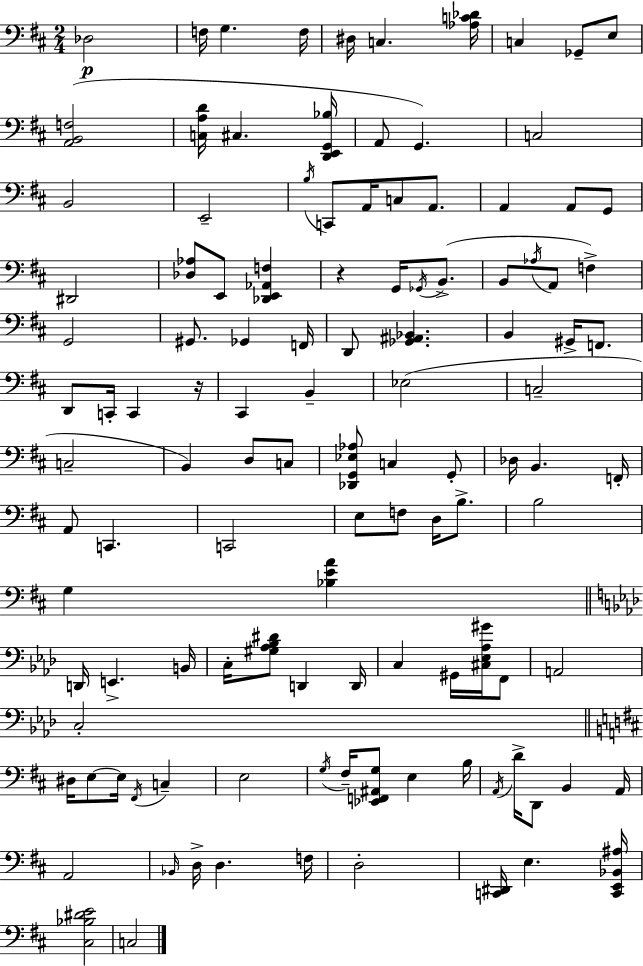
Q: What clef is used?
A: bass